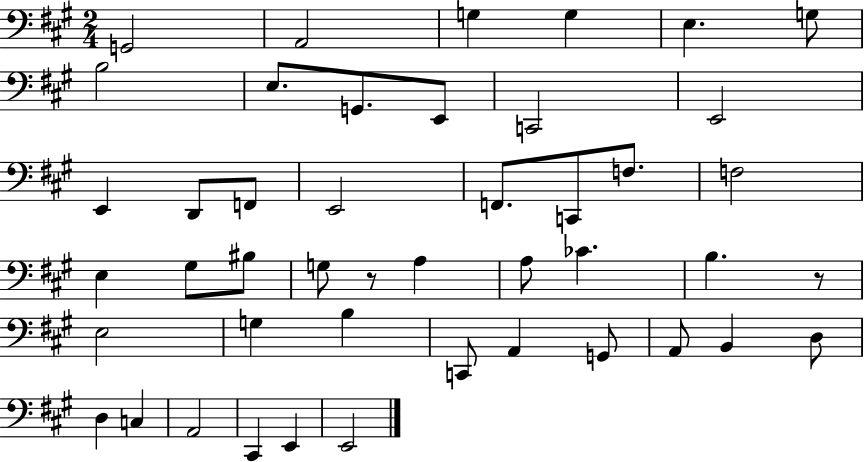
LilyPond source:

{
  \clef bass
  \numericTimeSignature
  \time 2/4
  \key a \major
  g,2 | a,2 | g4 g4 | e4. g8 | \break b2 | e8. g,8. e,8 | c,2 | e,2 | \break e,4 d,8 f,8 | e,2 | f,8. c,8 f8. | f2 | \break e4 gis8 bis8 | g8 r8 a4 | a8 ces'4. | b4. r8 | \break e2 | g4 b4 | c,8 a,4 g,8 | a,8 b,4 d8 | \break d4 c4 | a,2 | cis,4 e,4 | e,2 | \break \bar "|."
}